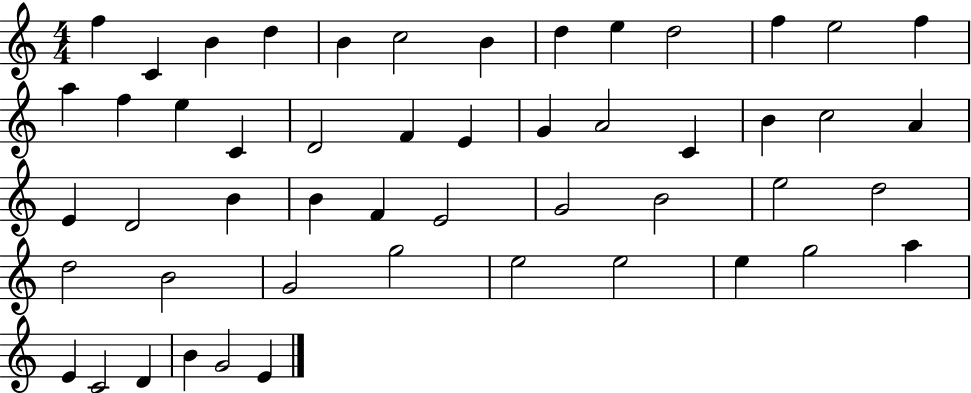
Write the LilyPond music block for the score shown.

{
  \clef treble
  \numericTimeSignature
  \time 4/4
  \key c \major
  f''4 c'4 b'4 d''4 | b'4 c''2 b'4 | d''4 e''4 d''2 | f''4 e''2 f''4 | \break a''4 f''4 e''4 c'4 | d'2 f'4 e'4 | g'4 a'2 c'4 | b'4 c''2 a'4 | \break e'4 d'2 b'4 | b'4 f'4 e'2 | g'2 b'2 | e''2 d''2 | \break d''2 b'2 | g'2 g''2 | e''2 e''2 | e''4 g''2 a''4 | \break e'4 c'2 d'4 | b'4 g'2 e'4 | \bar "|."
}